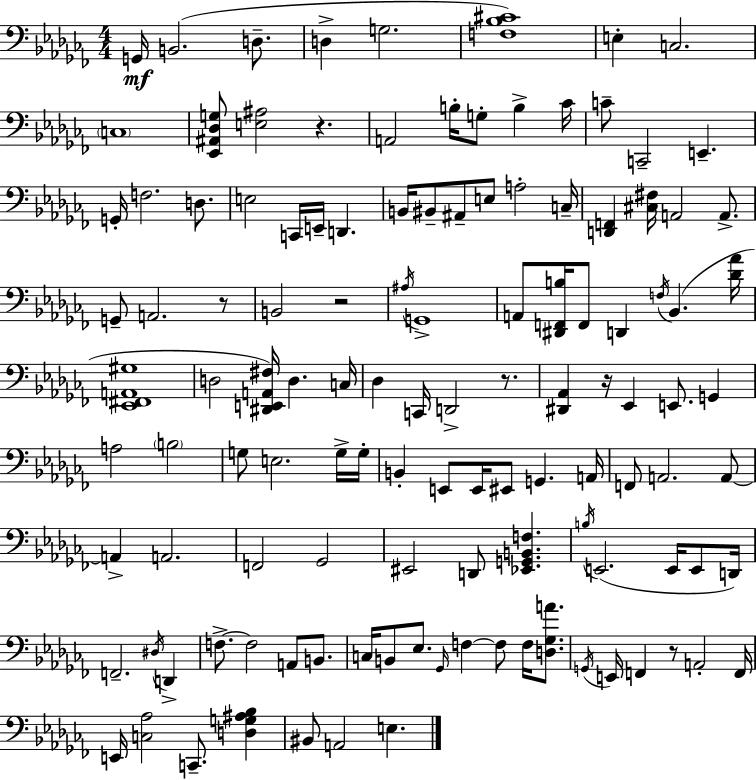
G2/s B2/h. D3/e. D3/q G3/h. [F3,Bb3,C#4]/w E3/q C3/h. C3/w [Eb2,A#2,Db3,G3]/e [E3,A#3]/h R/q. A2/h B3/s G3/e B3/q Cb4/s C4/e C2/h E2/q. G2/s F3/h. D3/e. E3/h C2/s E2/s D2/q. B2/s B#2/e A#2/e E3/e A3/h C3/s [D2,F2]/q [C#3,F#3]/s A2/h A2/e. G2/e A2/h. R/e B2/h R/h {A#3/s} G2/w A2/e [D#2,F2,B3]/s F2/e D2/q {F3/s} Bb2/q. [Db4,Ab4]/s [Eb2,F#2,A2,G#3]/w D3/h [D#2,E2,A2,F#3]/s D3/q. C3/s Db3/q C2/s D2/h R/e. [D#2,Ab2]/q R/s Eb2/q E2/e. G2/q A3/h B3/h G3/e E3/h. G3/s G3/s B2/q E2/e E2/s E#2/e G2/q. A2/s F2/e A2/h. A2/e A2/q A2/h. F2/h Gb2/h E#2/h D2/e [Eb2,G2,B2,F3]/q. {B3/s} E2/h. E2/s E2/e D2/s F2/h. {D#3/s} D2/q F3/e. F3/h A2/e B2/e. C3/s B2/e Eb3/e. {Gb2/s} F3/q F3/e F3/s [D3,Gb3,A4]/e. {G2/s} E2/s F2/q R/e A2/h F2/s E2/s [C3,Ab3]/h C2/e. [D3,G3,A#3,Bb3]/q B#2/e A2/h E3/q.